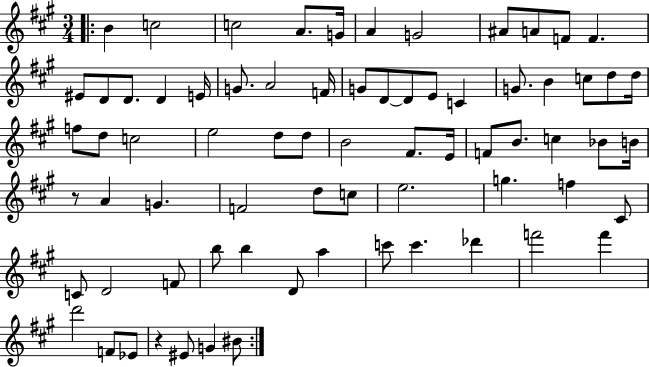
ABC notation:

X:1
T:
M:3/4
L:1/8
K:A
|: B2 =c4 | =c4 A3/2 =G/2 | A2 =G4 | ^A =A =F =F3 |
^E D D3/2 D2 =E/2 | =G3/2 A4 =F/2 | =G D- D E =C2 | =G3/2 B2 =c d d/2 |
=f d =c4 | e4 d d | B4 F3/2 E/2 | =F B3/2 =c2 _B =B/2 |
z A2 =G3 | =F4 d =c | e6 | =g3 =f2 C |
=C D4 =F | b b2 D a2 | =c' =c'3 _d'2 | =f'4 =f'2 |
d'4 =F _E | z2 ^E =G2 ^B :|